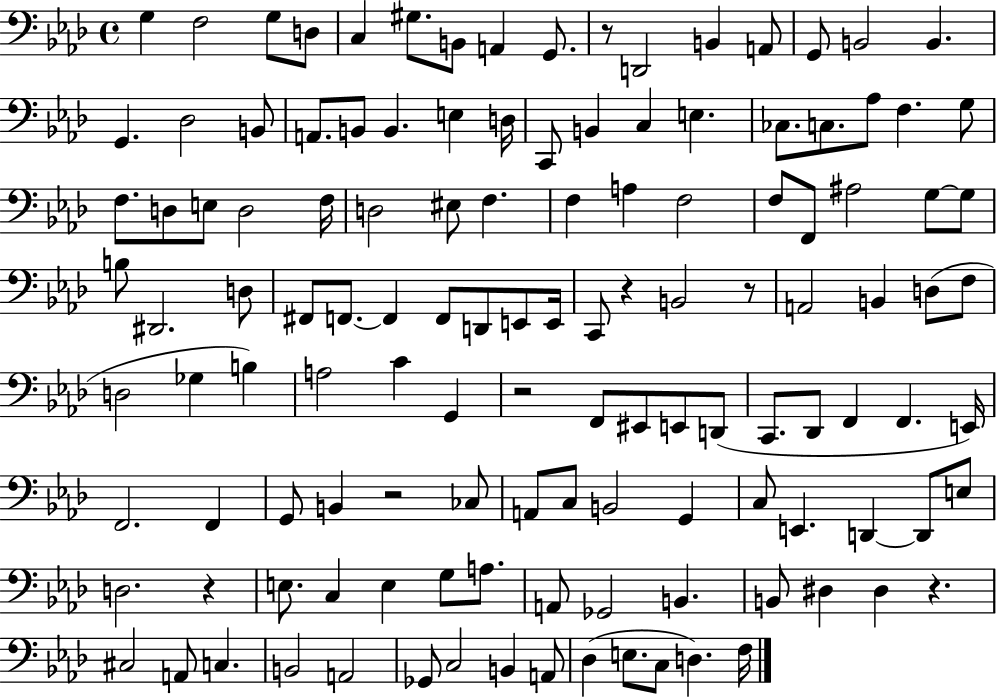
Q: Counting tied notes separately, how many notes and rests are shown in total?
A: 126